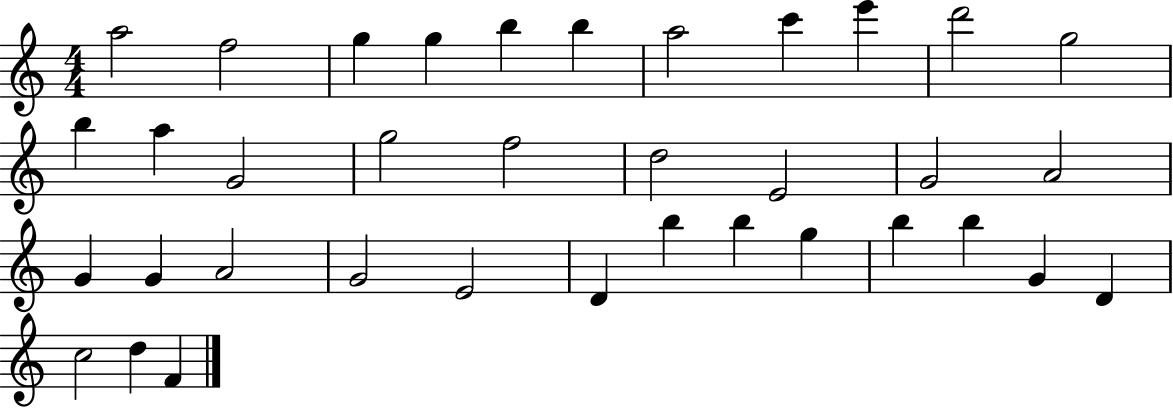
A5/h F5/h G5/q G5/q B5/q B5/q A5/h C6/q E6/q D6/h G5/h B5/q A5/q G4/h G5/h F5/h D5/h E4/h G4/h A4/h G4/q G4/q A4/h G4/h E4/h D4/q B5/q B5/q G5/q B5/q B5/q G4/q D4/q C5/h D5/q F4/q